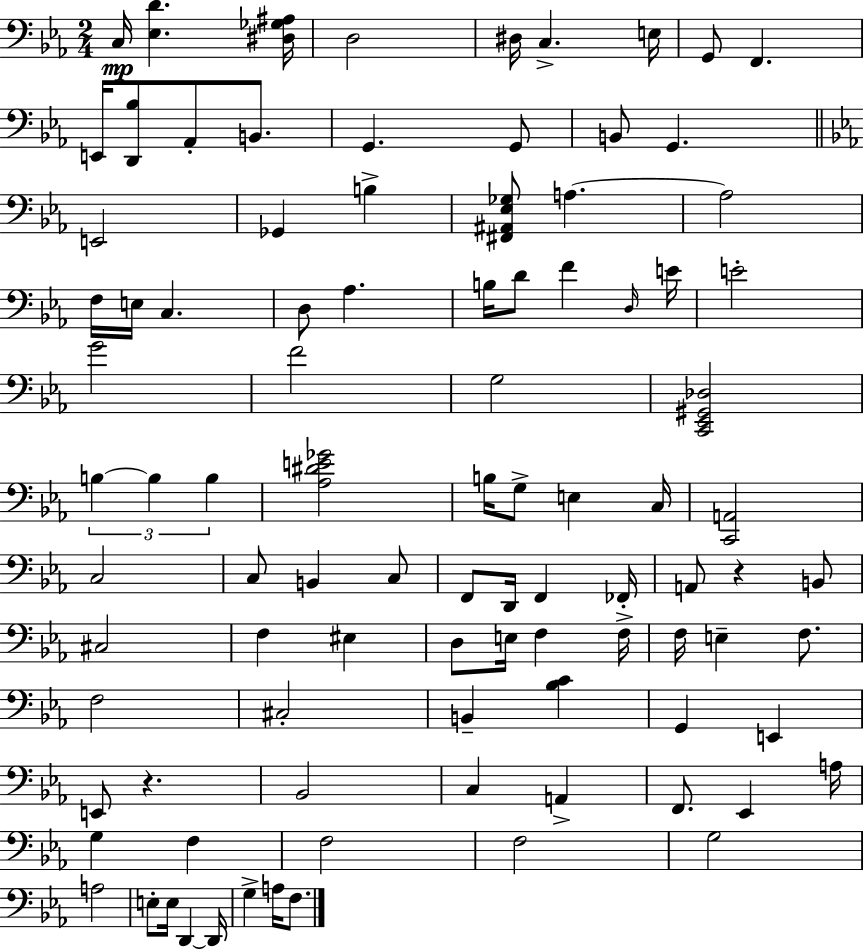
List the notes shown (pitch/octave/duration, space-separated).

C3/s [Eb3,D4]/q. [D#3,Gb3,A#3]/s D3/h D#3/s C3/q. E3/s G2/e F2/q. E2/s [D2,Bb3]/e Ab2/e B2/e. G2/q. G2/e B2/e G2/q. E2/h Gb2/q B3/q [F#2,A#2,Eb3,Gb3]/e A3/q. A3/h F3/s E3/s C3/q. D3/e Ab3/q. B3/s D4/e F4/q {D3/s} E4/s E4/h G4/h F4/h G3/h [C2,Eb2,G#2,Db3]/h 3(B3/q B3/q B3/q) [Ab3,D#4,E4,Gb4]/h B3/s G3/e E3/q C3/s [C2,A2]/h C3/h C3/e B2/q C3/e F2/e D2/s F2/q Fb2/s A2/e R/q B2/e C#3/h F3/q E#3/q D3/e E3/s F3/q F3/s F3/s E3/q F3/e. F3/h C#3/h B2/q [Bb3,C4]/q G2/q E2/q E2/e R/q. Bb2/h C3/q A2/q F2/e. Eb2/q A3/s G3/q F3/q F3/h F3/h G3/h A3/h E3/e E3/s D2/q D2/s G3/q A3/s F3/e.